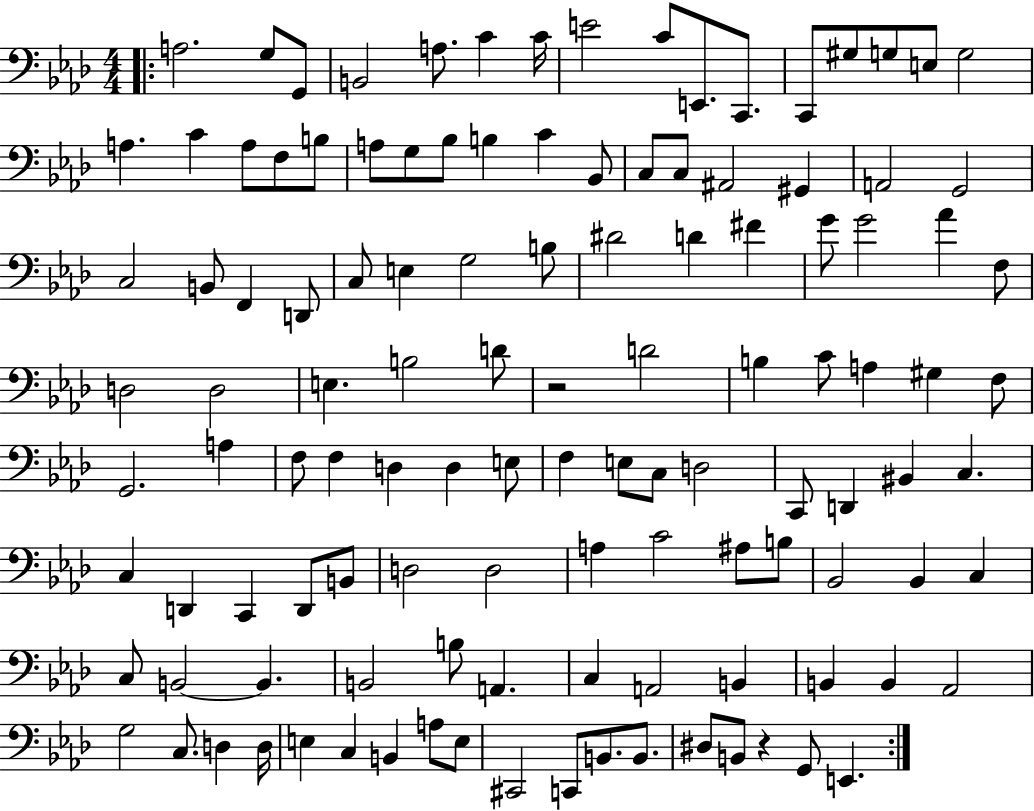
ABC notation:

X:1
T:
M:4/4
L:1/8
K:Ab clef=bass
|: =A,6 G, G,, | =B,,4 =A,3/2 C2 C/2 | =E4 C =E,,3/2 C,,3/2 | C,, ^G, =G, =E, =G,4 |
=A,3 C2 =A, F, =B, | =A, G, B, =B,2 C2 _B,, | C, C, ^A,,4 ^G,,2 | =A,,4 G,,4 |
C,4 =B,, F,,2 =D,, | C, =E,2 G,4 =B, | ^D4 =D2 ^F2 | G G4 A2 F, |
=D,4 =D,4 | =E,3 =B,4 =D | z4 =D4 | =B,2 C =A,2 ^G,2 F, |
G,,6 =A,2 | F, F,2 =D,2 =D,2 =E, | F,2 =E, C, =D,4 | C,, =D,,2 ^B,,2 C,3 |
C,2 =D,,2 C,,2 =D,, =B,, | =D,4 =D,4 | =A,2 C4 ^A, =B, | B,,4 B,,2 C,2 |
C, =B,,4- =B,,3 | =B,,4 =B, =A,,3 | C,2 =A,,4 =B,,2 | =B,,2 =B,,2 A,,4 |
G,4 C,3/2 =D,2 =D,/2 | =E,2 C,2 =B,,2 =A, =E, | ^C,,4 =C,, =B,,3/2 =B,,3/2 | ^D, =B,, z2 G,, =E,,3 :|